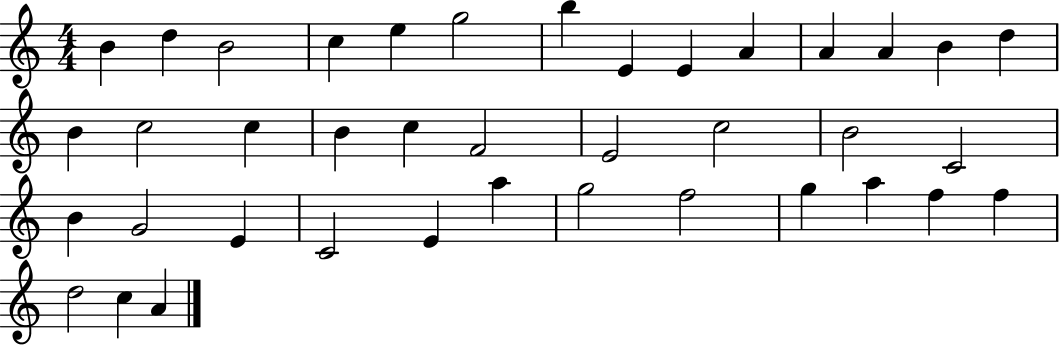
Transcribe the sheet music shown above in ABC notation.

X:1
T:
M:4/4
L:1/8
K:C
B2 d2 B4 | c2 e2 g4 | b2 E2 E2 A2 | A2 A2 B2 d2 |
B2 c4 c2 | B2 c2 F4 | E4 c4 | B4 C4 |
B2 G4 E2 | C4 E2 a2 | g4 f4 | g2 a2 f2 f2 |
d4 c2 A2 |]